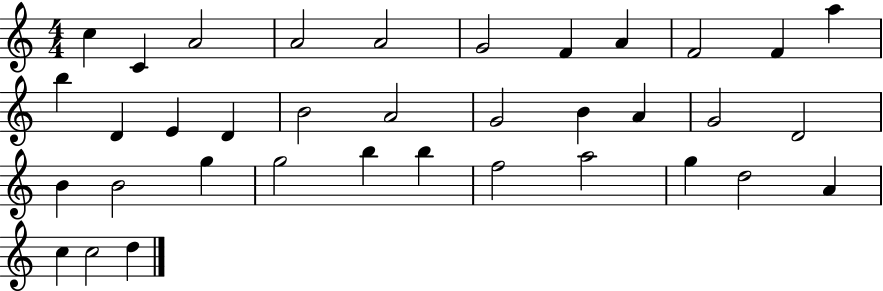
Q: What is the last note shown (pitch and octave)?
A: D5